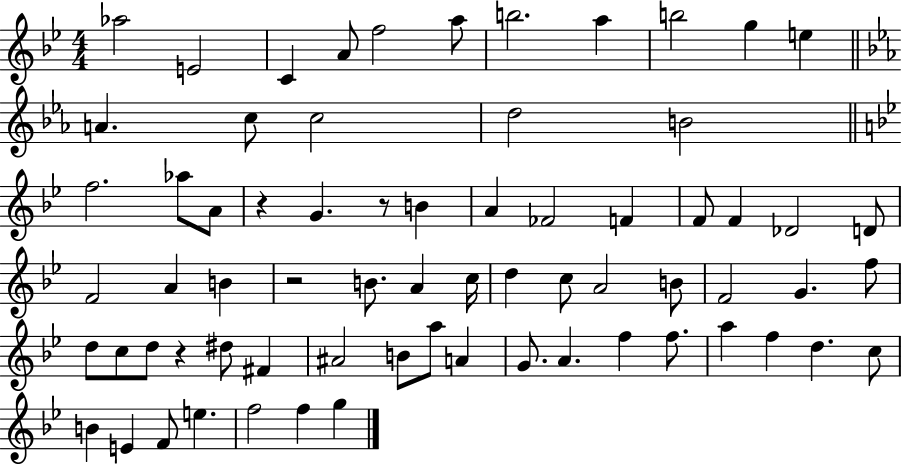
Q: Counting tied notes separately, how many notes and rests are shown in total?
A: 69